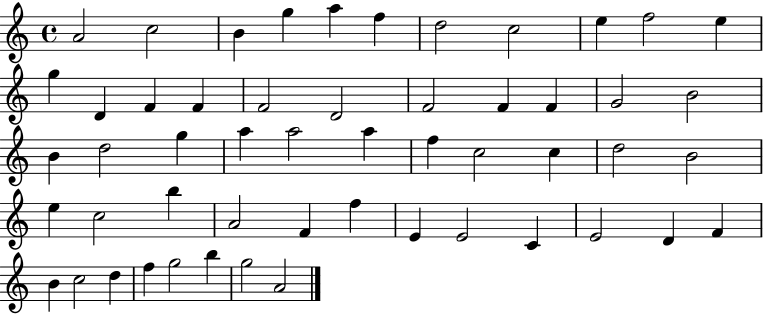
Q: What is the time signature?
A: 4/4